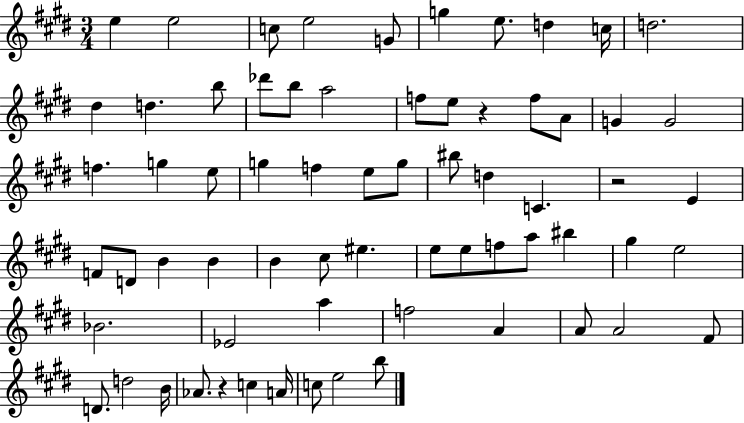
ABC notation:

X:1
T:
M:3/4
L:1/8
K:E
e2 e4 | =c e4 =G | =g2 e3/2 =d2 =c/2 | =d6 |
d2 =d3 b | _d' b a4 | =f e z2 =f A | =G2 =G4 |
=f3 =g2 e | =g2 =f2 e =g | ^b =d2 =C3 | z4 E2 |
=F =D B2 B2 | B2 c ^e3 | e e =f a ^b2 | g2 e4 |
_B6 | _E4 a2 | =f4 A2 | A A4 F |
=D3/2 =d4 B/2 | _A3/2 z2 =c2 =A/2 | =c e4 b |]